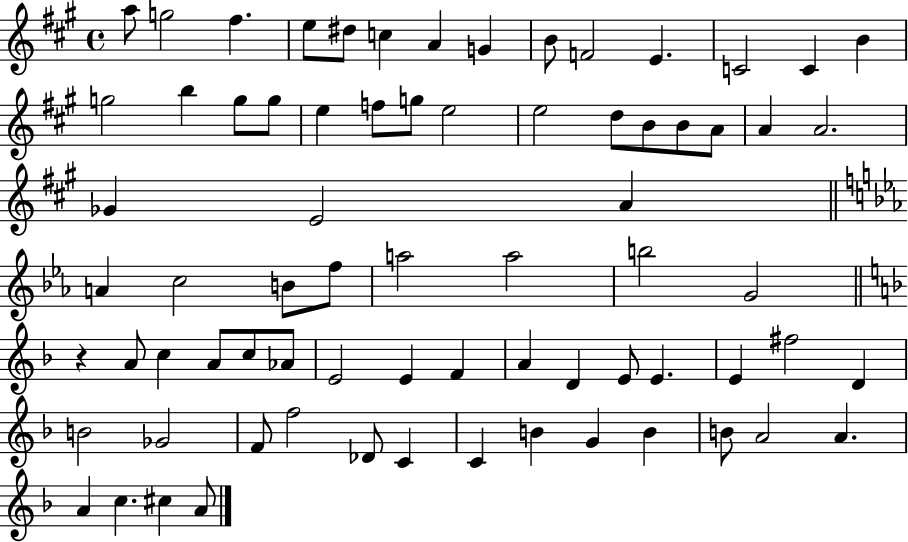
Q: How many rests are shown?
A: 1